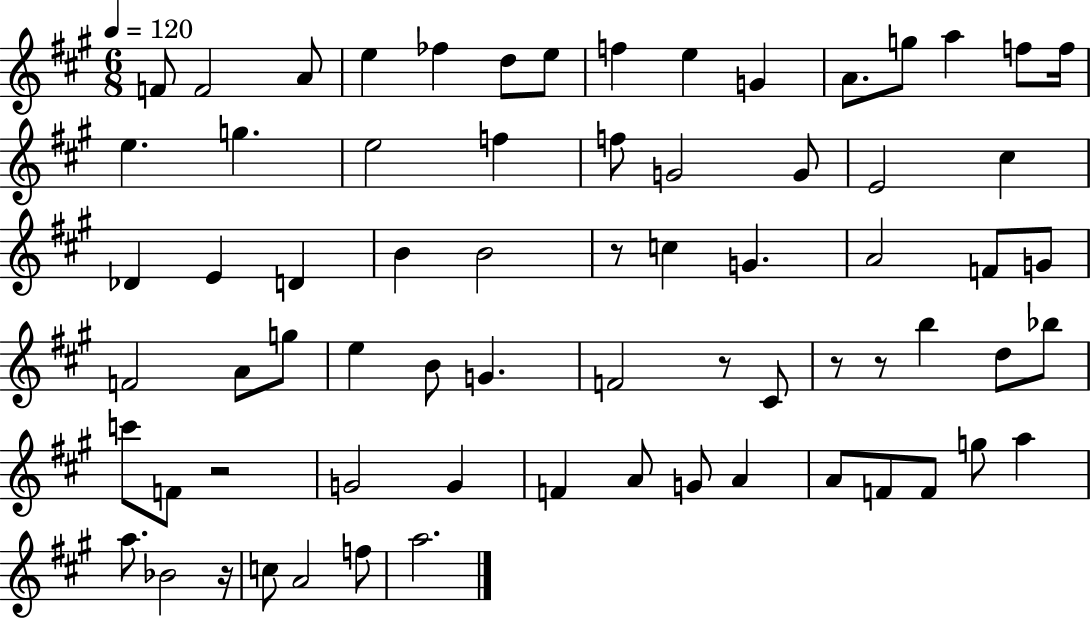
F4/e F4/h A4/e E5/q Fb5/q D5/e E5/e F5/q E5/q G4/q A4/e. G5/e A5/q F5/e F5/s E5/q. G5/q. E5/h F5/q F5/e G4/h G4/e E4/h C#5/q Db4/q E4/q D4/q B4/q B4/h R/e C5/q G4/q. A4/h F4/e G4/e F4/h A4/e G5/e E5/q B4/e G4/q. F4/h R/e C#4/e R/e R/e B5/q D5/e Bb5/e C6/e F4/e R/h G4/h G4/q F4/q A4/e G4/e A4/q A4/e F4/e F4/e G5/e A5/q A5/e. Bb4/h R/s C5/e A4/h F5/e A5/h.